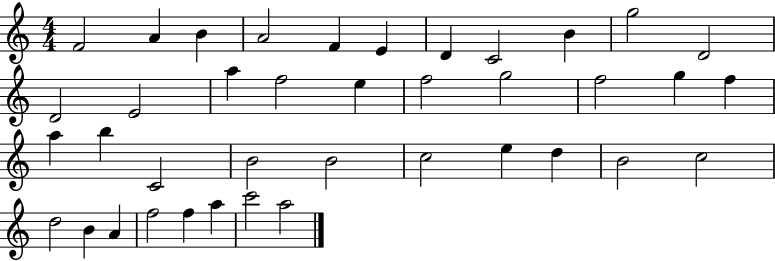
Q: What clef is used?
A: treble